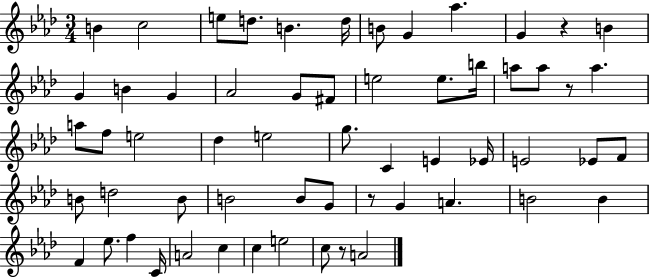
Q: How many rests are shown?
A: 4